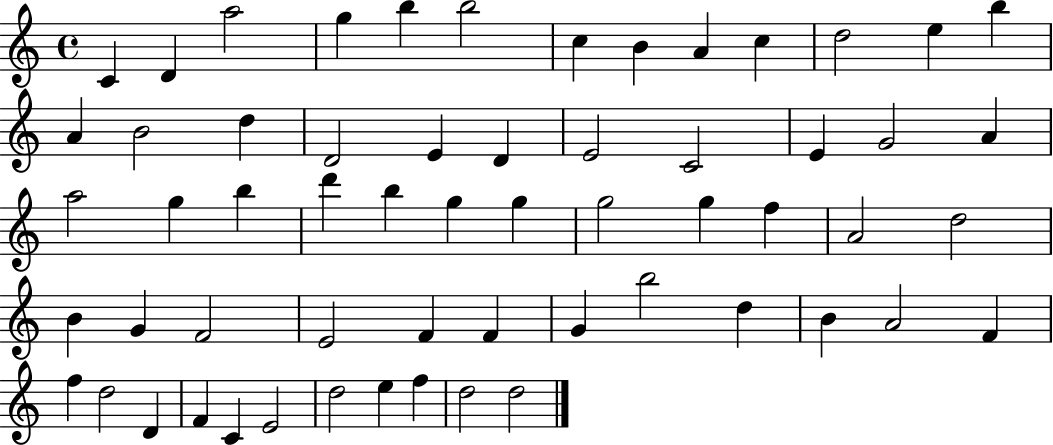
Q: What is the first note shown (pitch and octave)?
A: C4